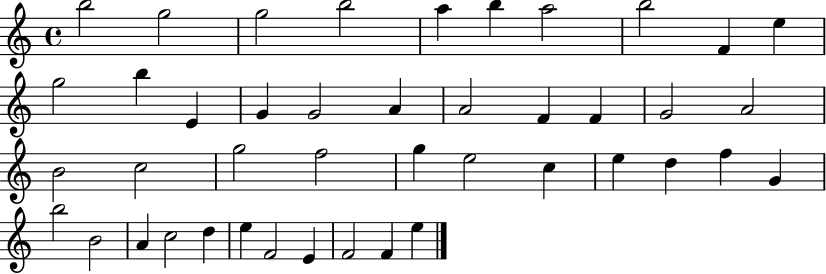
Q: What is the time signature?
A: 4/4